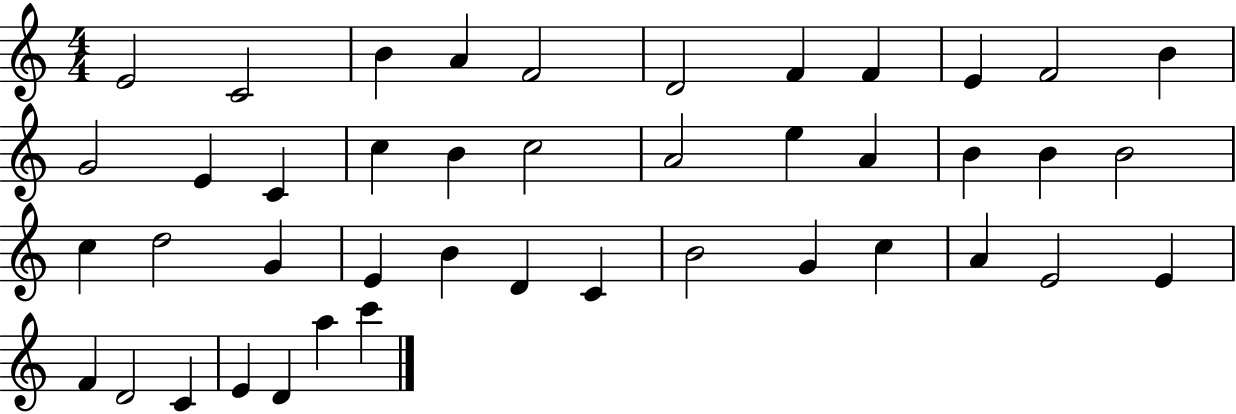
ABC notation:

X:1
T:
M:4/4
L:1/8
K:C
E4 C4 | B2 A2 F4 | D4 F2 F2 | E2 F4 B2 |
G4 E2 C2 | c2 B2 c4 | A4 e2 A2 | B2 B2 B4 |
c2 d4 G2 | E2 B2 D2 C2 | B4 G2 c2 | A2 E4 E2 |
F2 D4 C2 | E2 D2 a2 c'2 |]